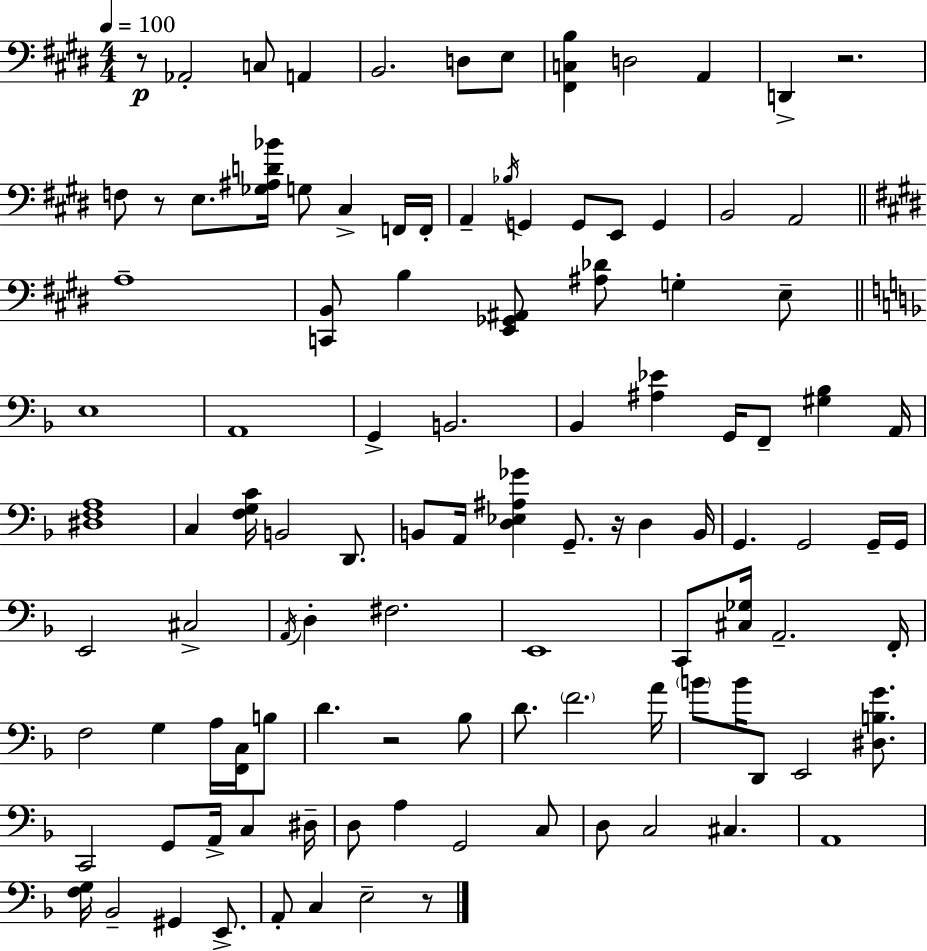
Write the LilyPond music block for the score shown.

{
  \clef bass
  \numericTimeSignature
  \time 4/4
  \key e \major
  \tempo 4 = 100
  r8\p aes,2-. c8 a,4 | b,2. d8 e8 | <fis, c b>4 d2 a,4 | d,4-> r2. | \break f8 r8 e8. <ges ais d' bes'>16 g8 cis4-> f,16 f,16-. | a,4-- \acciaccatura { bes16 } g,4 g,8 e,8 g,4 | b,2 a,2 | \bar "||" \break \key e \major a1-- | <c, b,>8 b4 <e, ges, ais,>8 <ais des'>8 g4-. e8-- | \bar "||" \break \key d \minor e1 | a,1 | g,4-> b,2. | bes,4 <ais ees'>4 g,16 f,8-- <gis bes>4 a,16 | \break <dis f a>1 | c4 <f g c'>16 b,2 d,8. | b,8 a,16 <d ees ais ges'>4 g,8.-- r16 d4 b,16 | g,4. g,2 g,16-- g,16 | \break e,2 cis2-> | \acciaccatura { a,16 } d4-. fis2. | e,1 | c,8 <cis ges>16 a,2.-- f,16-. | \break f2 g4 a16 <f, c>16 b8 | d'4. r2 bes8 | d'8. \parenthesize f'2. a'16 | \parenthesize b'8 b'16 d,8 e,2 <dis b g'>8. | \break c,2 g,8 a,16-> c4 dis16-- | d8 a4 g,2 c8 | d8 c2 cis4. | a,1 | \break <f g>16 bes,2-- gis,4 e,8.-> | a,8-. c4 e2-- r8 | \bar "|."
}